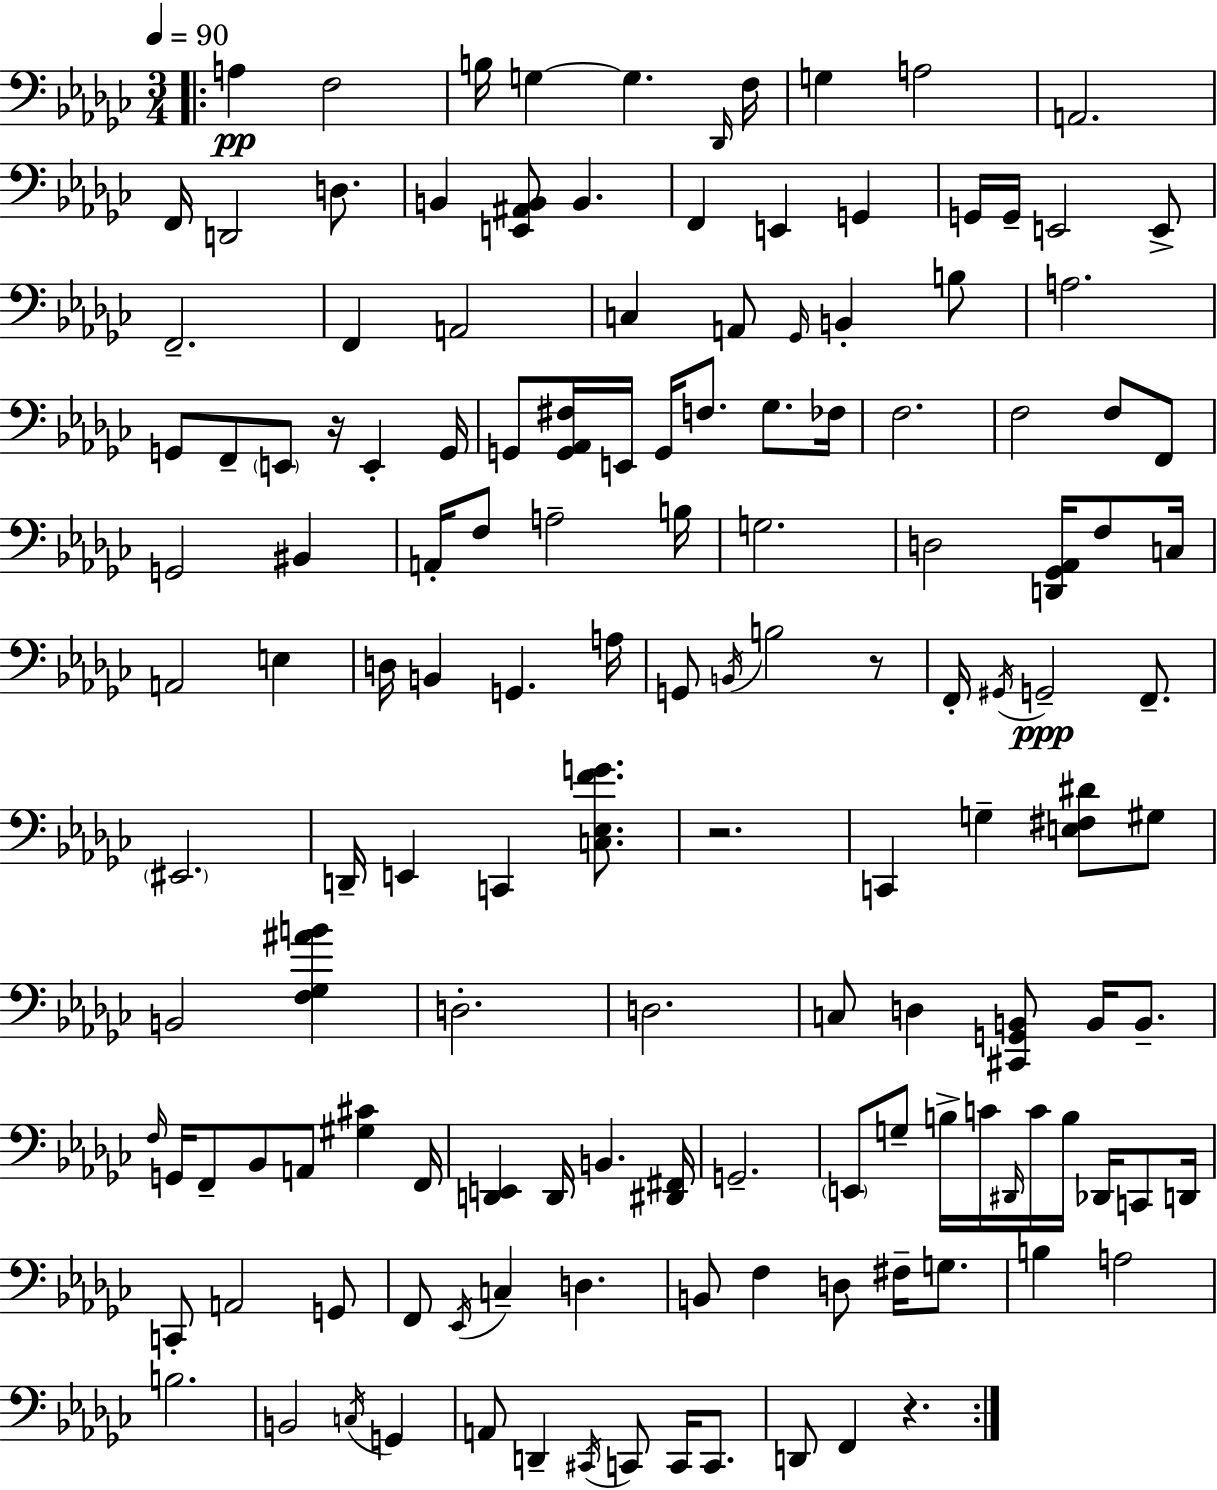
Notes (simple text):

A3/q F3/h B3/s G3/q G3/q. {Db2/s} F3/s G3/q A3/h A2/h. F2/s D2/h D3/e. B2/q [E2,A#2,B2]/e B2/q. F2/q E2/q G2/q G2/s G2/s E2/h E2/e F2/h. F2/q A2/h C3/q A2/e {Gb2/s} B2/q B3/e A3/h. G2/e F2/e E2/e R/s E2/q G2/s G2/e [G2,Ab2,F#3]/s E2/s G2/s F3/e. Gb3/e. Fb3/s F3/h. F3/h F3/e F2/e G2/h B#2/q A2/s F3/e A3/h B3/s G3/h. D3/h [D2,Gb2,Ab2]/s F3/e C3/s A2/h E3/q D3/s B2/q G2/q. A3/s G2/e {B2/s} B3/h R/e F2/s {G#2/s} G2/h F2/e. E#2/h. D2/s E2/q C2/q [C3,Eb3,F4,G4]/e. R/h. C2/q G3/q [E3,F#3,D#4]/e G#3/e B2/h [F3,Gb3,A#4,B4]/q D3/h. D3/h. C3/e D3/q [C#2,G2,B2]/e B2/s B2/e. {F3/s} G2/s F2/e Bb2/e A2/e [G#3,C#4]/q F2/s [D2,E2]/q D2/s B2/q. [D#2,F#2]/s G2/h. E2/e G3/e B3/s C4/s {D#2/s} C4/s B3/s Db2/s C2/e D2/s C2/e A2/h G2/e F2/e {Eb2/s} C3/q D3/q. B2/e F3/q D3/e F#3/s G3/e. B3/q A3/h B3/h. B2/h {C3/s} G2/q A2/e D2/q {C#2/s} C2/e C2/s C2/e. D2/e F2/q R/q.